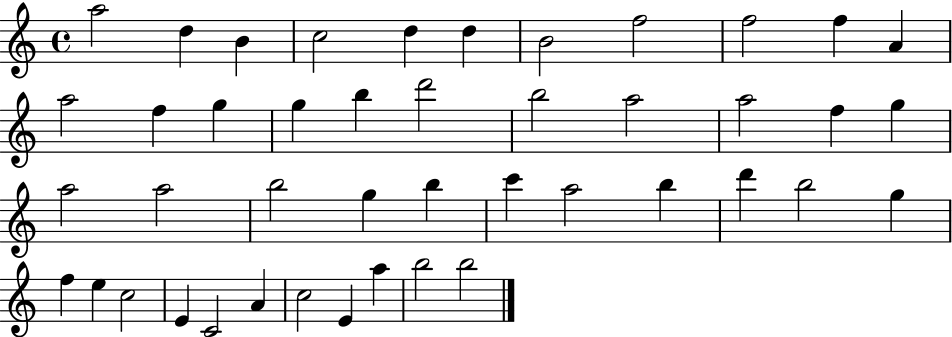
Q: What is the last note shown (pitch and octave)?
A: B5